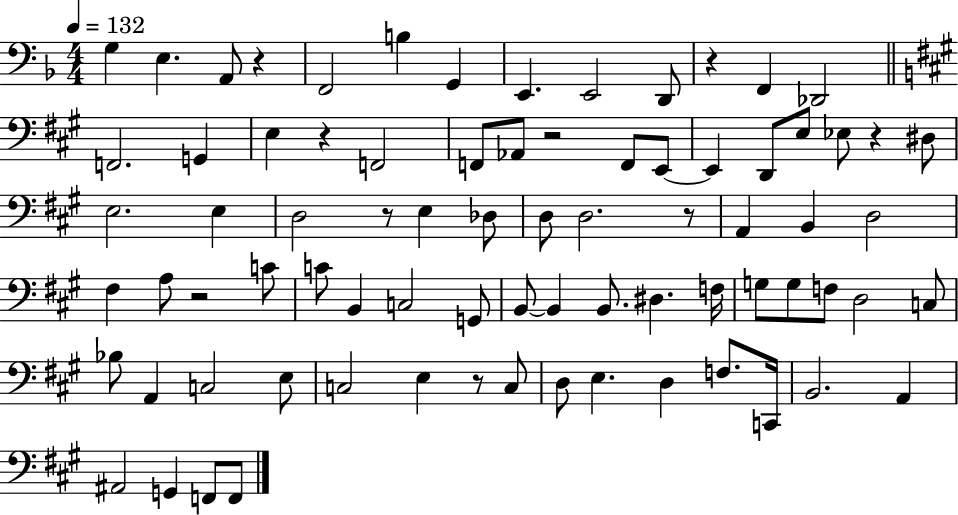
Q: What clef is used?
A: bass